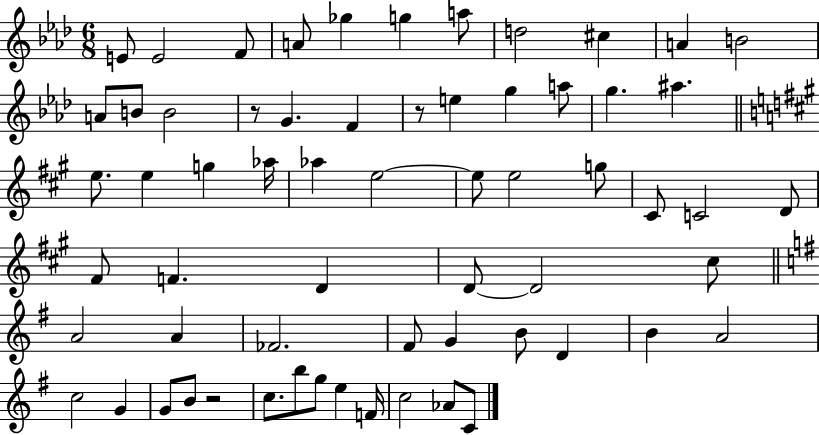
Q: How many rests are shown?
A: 3